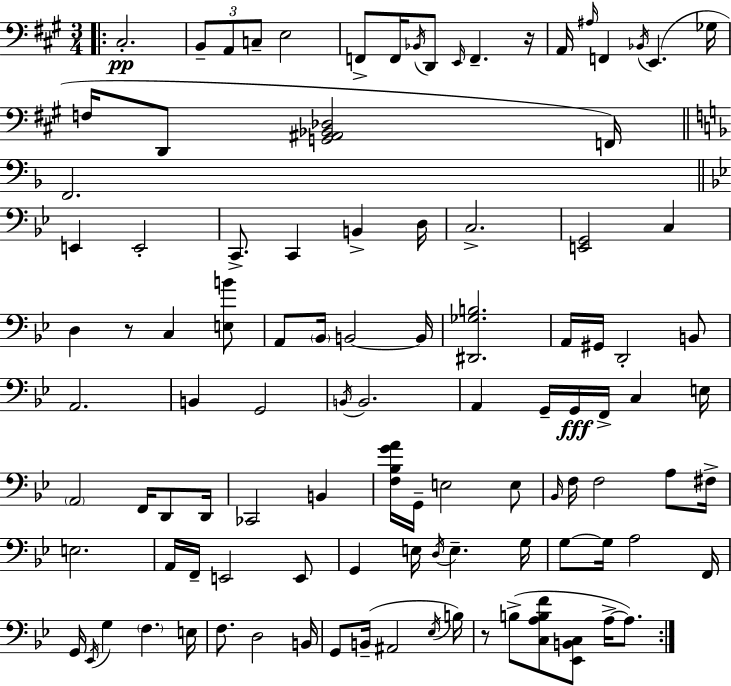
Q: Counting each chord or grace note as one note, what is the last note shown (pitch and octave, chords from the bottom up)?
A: A3